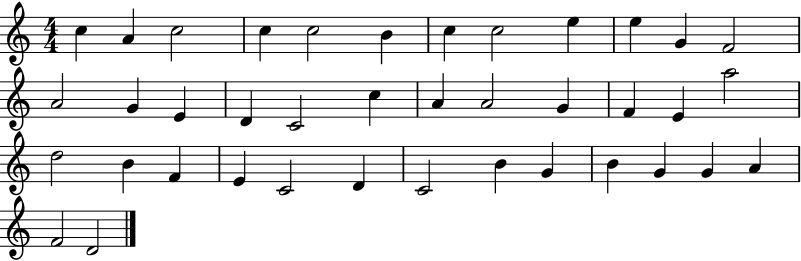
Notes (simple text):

C5/q A4/q C5/h C5/q C5/h B4/q C5/q C5/h E5/q E5/q G4/q F4/h A4/h G4/q E4/q D4/q C4/h C5/q A4/q A4/h G4/q F4/q E4/q A5/h D5/h B4/q F4/q E4/q C4/h D4/q C4/h B4/q G4/q B4/q G4/q G4/q A4/q F4/h D4/h